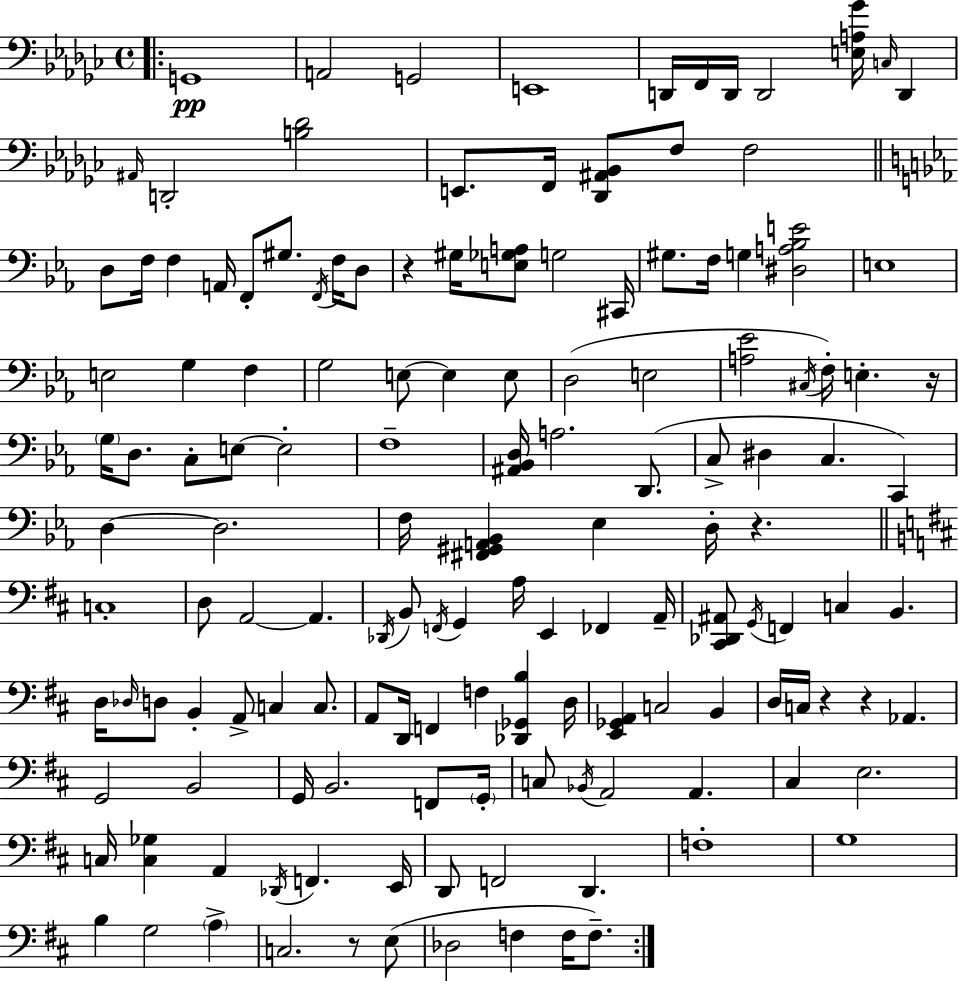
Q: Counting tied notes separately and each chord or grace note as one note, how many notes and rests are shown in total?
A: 143